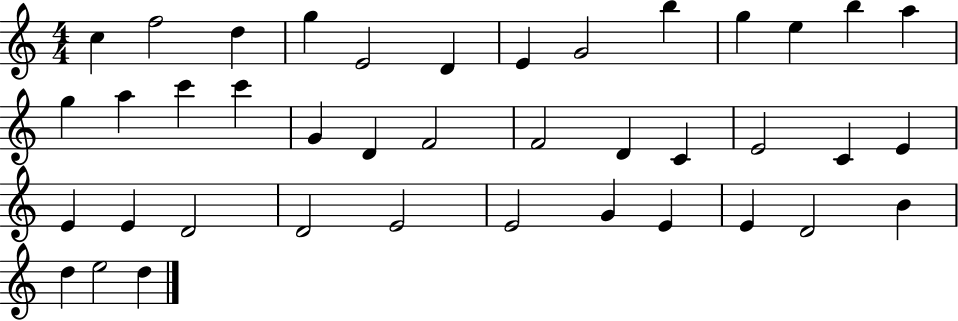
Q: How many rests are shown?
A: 0